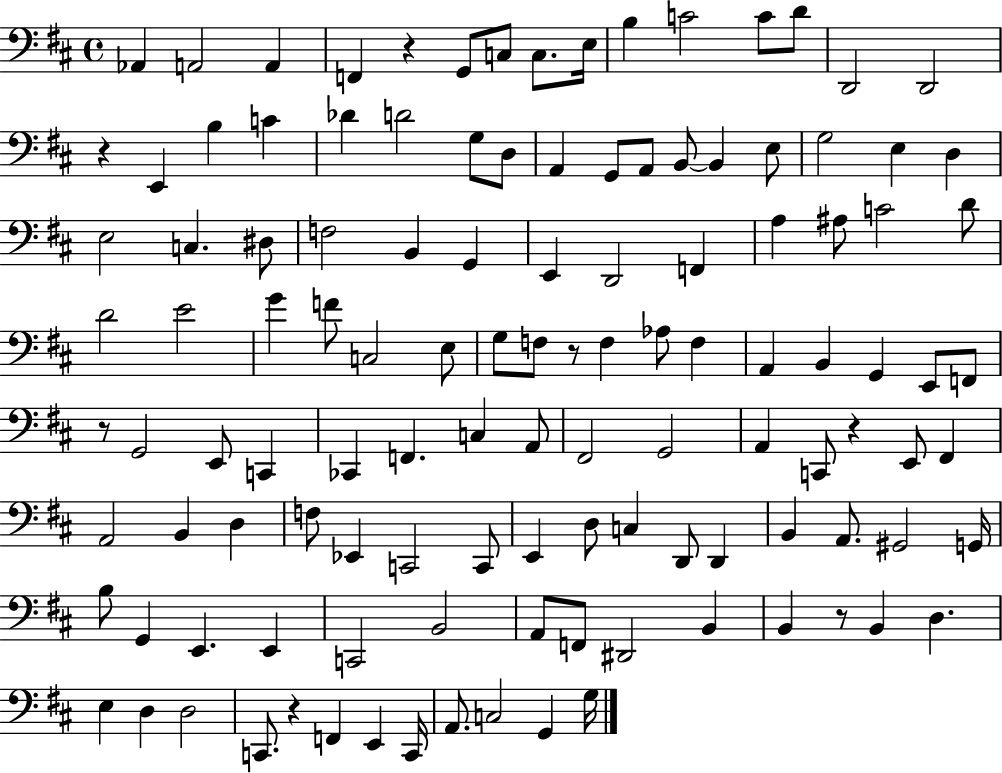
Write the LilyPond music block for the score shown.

{
  \clef bass
  \time 4/4
  \defaultTimeSignature
  \key d \major
  aes,4 a,2 a,4 | f,4 r4 g,8 c8 c8. e16 | b4 c'2 c'8 d'8 | d,2 d,2 | \break r4 e,4 b4 c'4 | des'4 d'2 g8 d8 | a,4 g,8 a,8 b,8~ b,4 e8 | g2 e4 d4 | \break e2 c4. dis8 | f2 b,4 g,4 | e,4 d,2 f,4 | a4 ais8 c'2 d'8 | \break d'2 e'2 | g'4 f'8 c2 e8 | g8 f8 r8 f4 aes8 f4 | a,4 b,4 g,4 e,8 f,8 | \break r8 g,2 e,8 c,4 | ces,4 f,4. c4 a,8 | fis,2 g,2 | a,4 c,8 r4 e,8 fis,4 | \break a,2 b,4 d4 | f8 ees,4 c,2 c,8 | e,4 d8 c4 d,8 d,4 | b,4 a,8. gis,2 g,16 | \break b8 g,4 e,4. e,4 | c,2 b,2 | a,8 f,8 dis,2 b,4 | b,4 r8 b,4 d4. | \break e4 d4 d2 | c,8. r4 f,4 e,4 c,16 | a,8. c2 g,4 g16 | \bar "|."
}